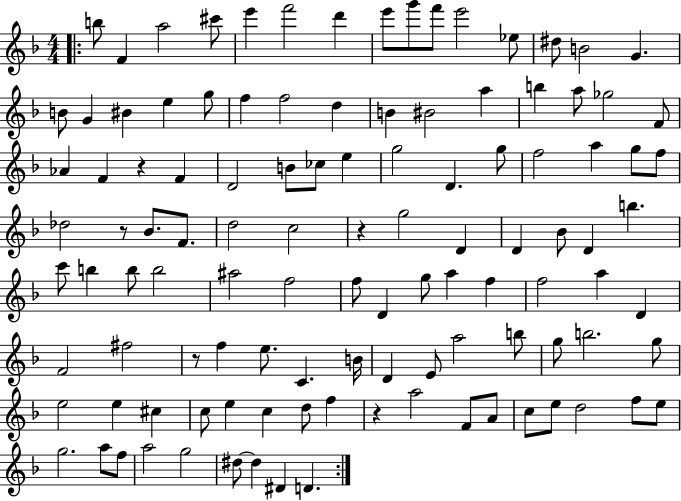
B5/e F4/q A5/h C#6/e E6/q F6/h D6/q E6/e G6/e F6/e E6/h Eb5/e D#5/e B4/h G4/q. B4/e G4/q B#4/q E5/q G5/e F5/q F5/h D5/q B4/q B#4/h A5/q B5/q A5/e Gb5/h F4/e Ab4/q F4/q R/q F4/q D4/h B4/e Cb5/e E5/q G5/h D4/q. G5/e F5/h A5/q G5/e F5/e Db5/h R/e Bb4/e. F4/e. D5/h C5/h R/q G5/h D4/q D4/q Bb4/e D4/q B5/q. C6/e B5/q B5/e B5/h A#5/h F5/h F5/e D4/q G5/e A5/q F5/q F5/h A5/q D4/q F4/h F#5/h R/e F5/q E5/e. C4/q. B4/s D4/q E4/e A5/h B5/e G5/e B5/h. G5/e E5/h E5/q C#5/q C5/e E5/q C5/q D5/e F5/q R/q A5/h F4/e A4/e C5/e E5/e D5/h F5/e E5/e G5/h. A5/e F5/e A5/h G5/h D#5/e D#5/q D#4/q D4/q.